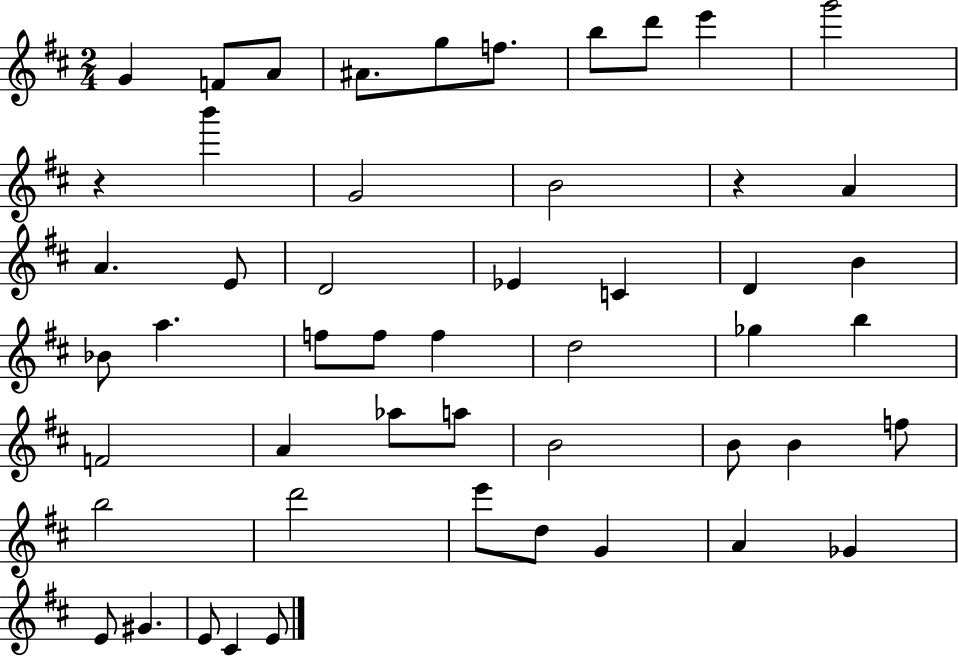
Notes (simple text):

G4/q F4/e A4/e A#4/e. G5/e F5/e. B5/e D6/e E6/q G6/h R/q B6/q G4/h B4/h R/q A4/q A4/q. E4/e D4/h Eb4/q C4/q D4/q B4/q Bb4/e A5/q. F5/e F5/e F5/q D5/h Gb5/q B5/q F4/h A4/q Ab5/e A5/e B4/h B4/e B4/q F5/e B5/h D6/h E6/e D5/e G4/q A4/q Gb4/q E4/e G#4/q. E4/e C#4/q E4/e